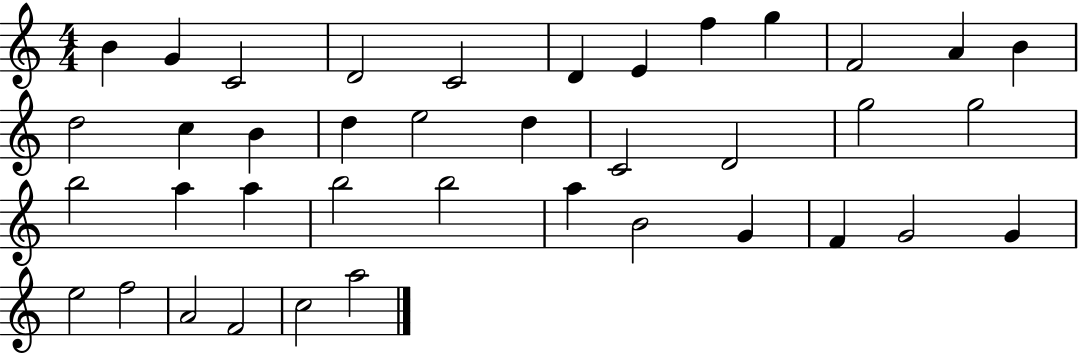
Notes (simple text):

B4/q G4/q C4/h D4/h C4/h D4/q E4/q F5/q G5/q F4/h A4/q B4/q D5/h C5/q B4/q D5/q E5/h D5/q C4/h D4/h G5/h G5/h B5/h A5/q A5/q B5/h B5/h A5/q B4/h G4/q F4/q G4/h G4/q E5/h F5/h A4/h F4/h C5/h A5/h